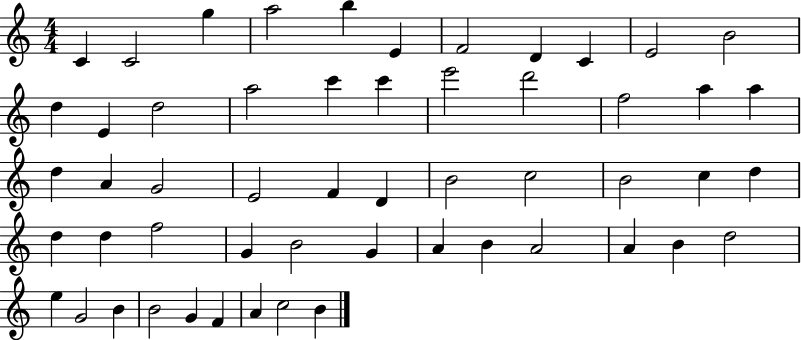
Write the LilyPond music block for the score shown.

{
  \clef treble
  \numericTimeSignature
  \time 4/4
  \key c \major
  c'4 c'2 g''4 | a''2 b''4 e'4 | f'2 d'4 c'4 | e'2 b'2 | \break d''4 e'4 d''2 | a''2 c'''4 c'''4 | e'''2 d'''2 | f''2 a''4 a''4 | \break d''4 a'4 g'2 | e'2 f'4 d'4 | b'2 c''2 | b'2 c''4 d''4 | \break d''4 d''4 f''2 | g'4 b'2 g'4 | a'4 b'4 a'2 | a'4 b'4 d''2 | \break e''4 g'2 b'4 | b'2 g'4 f'4 | a'4 c''2 b'4 | \bar "|."
}